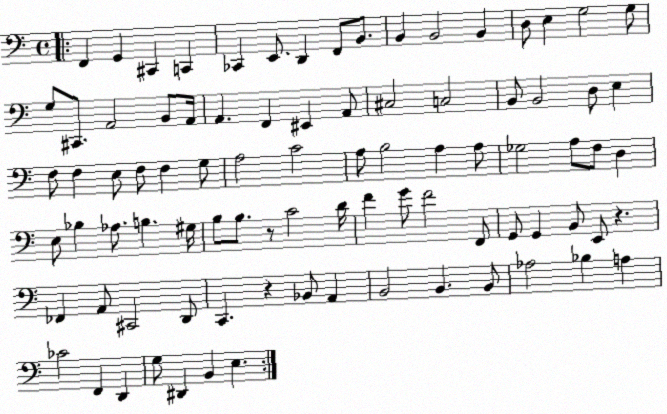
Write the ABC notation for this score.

X:1
T:
M:C
L:1/8
K:C clef=bass
|: F,,2 G,,2 ^C,,2 =C,,2 | _C,,2 E,,3/2 D,,2 F,, B,,3/2 | B,,2 B,,4 B,,2 | D, E,2 G,4 G, |
G, ^C,,3/2 A,,4 B,, A,,/2 | A,,3 F,,2 ^E,,2 A,, | ^C,4 =C,4 | B,, B,,4 D, E,2 |
F, F,2 E, F, F,2 G, | A,4 C4 | A, B,4 A,2 A, | _G,4 A, F, D,2 |
E, _B,2 _A,3/2 =B,3 ^G,/2 | B, B,3/2 z C4 D/2 | F2 G F4 F,, | G,, G,,2 B,, E,, z3 |
_F,,2 A,, ^C,,4 D,, | C,,3 z2 _B,, A,,2 | B,,4 B,,3 B,, | _A,4 _B,2 =A,2 |
_C4 F,,2 D,,2 | G, ^D,,2 B,,2 E,3 :|